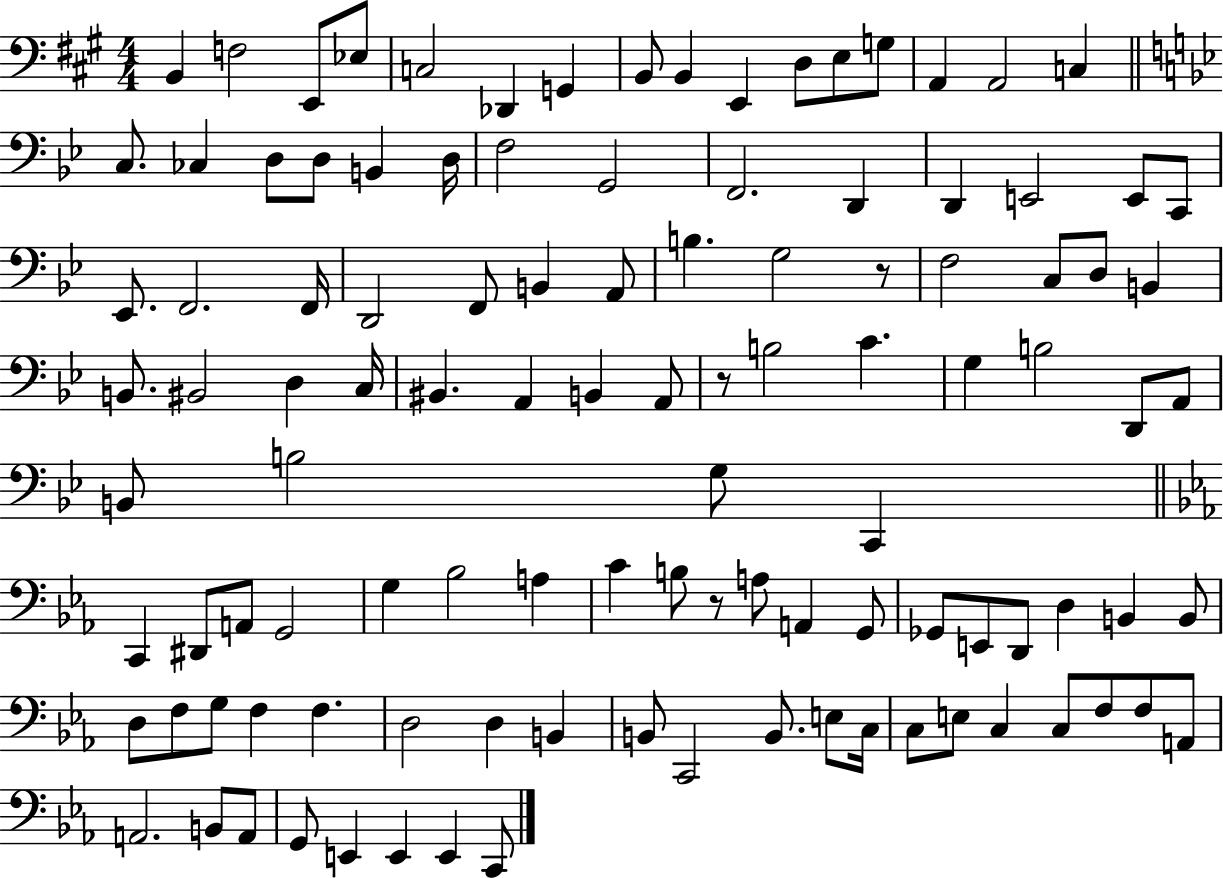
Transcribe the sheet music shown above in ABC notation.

X:1
T:
M:4/4
L:1/8
K:A clef=bass
B,,2 =F,4 E,, _E, | =C,4 _D,,2 =G,,2 | B,, B,,2 E,,2 D, E, =G, | A,,2 A,,4 =C,2 ||
K:Bb clef=bass
C,3/2 _C,2 D, D, =B,,2 D,/2 | F,4 G,,4 | F,,6 D,,2 | D,,2 =E,,4 =E,, C,, |
E,,3/2 F,,6 F,,/2 | D,,4 F,, =B,,2 A,, | =B,3 G,4 z | F,4 C, D, =B,,2 |
=B,,3/2 ^B,,4 D,2 C,/2 | ^B,,3 A,,2 =B,,2 A,, | z =B,4 C3 | G,2 =B,4 D,, A,, |
=B,, =B,4 G, C,,2 ||
K:Eb clef=bass
C,,2 ^D,, =A,, G,,4 | G,2 B,4 =A,2 | C2 =B, z =A, =A,,2 G,, | _G,, =E,, D,, D,2 =B,,2 =B,, |
D, F, G, F,2 F,3 | D,4 D,2 =B,,2 | =B,, C,,4 =B,,3/2 =E, C,/2 | C, =E, C,2 C, F, F, =A,, |
=A,,6 =B,, =A,, | G,, =E,,2 =E,,2 =E,,2 C,, |]